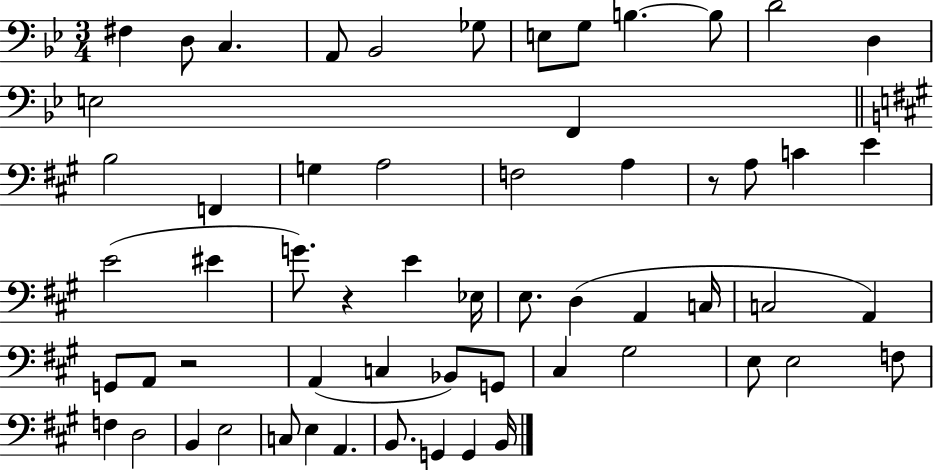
F#3/q D3/e C3/q. A2/e Bb2/h Gb3/e E3/e G3/e B3/q. B3/e D4/h D3/q E3/h F2/q B3/h F2/q G3/q A3/h F3/h A3/q R/e A3/e C4/q E4/q E4/h E#4/q G4/e. R/q E4/q Eb3/s E3/e. D3/q A2/q C3/s C3/h A2/q G2/e A2/e R/h A2/q C3/q Bb2/e G2/e C#3/q G#3/h E3/e E3/h F3/e F3/q D3/h B2/q E3/h C3/e E3/q A2/q. B2/e. G2/q G2/q B2/s